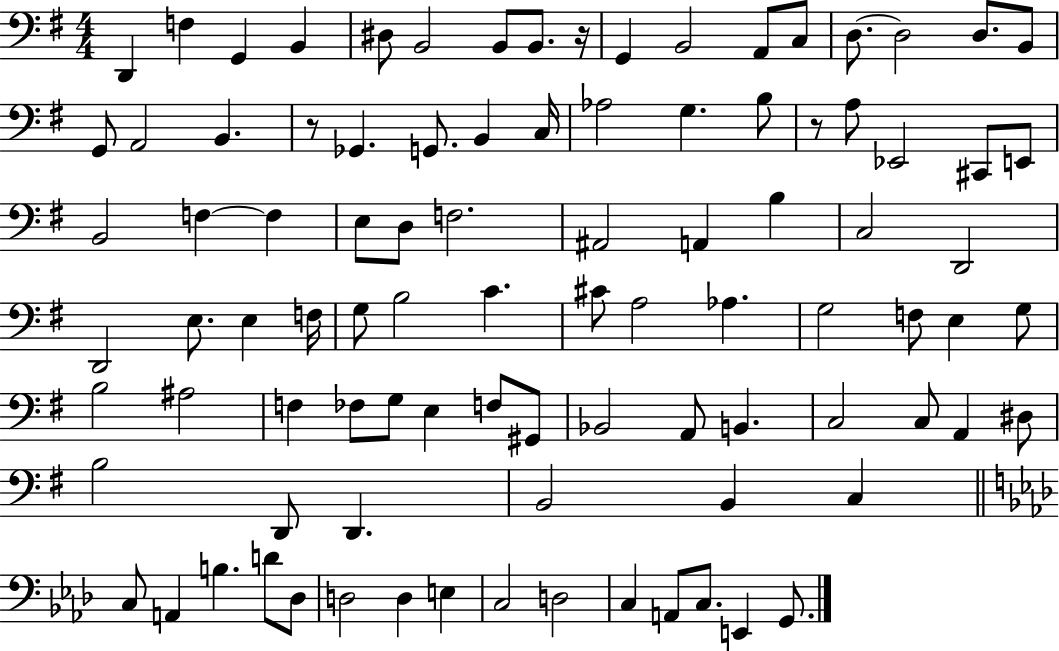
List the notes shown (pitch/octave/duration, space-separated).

D2/q F3/q G2/q B2/q D#3/e B2/h B2/e B2/e. R/s G2/q B2/h A2/e C3/e D3/e. D3/h D3/e. B2/e G2/e A2/h B2/q. R/e Gb2/q. G2/e. B2/q C3/s Ab3/h G3/q. B3/e R/e A3/e Eb2/h C#2/e E2/e B2/h F3/q F3/q E3/e D3/e F3/h. A#2/h A2/q B3/q C3/h D2/h D2/h E3/e. E3/q F3/s G3/e B3/h C4/q. C#4/e A3/h Ab3/q. G3/h F3/e E3/q G3/e B3/h A#3/h F3/q Fb3/e G3/e E3/q F3/e G#2/e Bb2/h A2/e B2/q. C3/h C3/e A2/q D#3/e B3/h D2/e D2/q. B2/h B2/q C3/q C3/e A2/q B3/q. D4/e Db3/e D3/h D3/q E3/q C3/h D3/h C3/q A2/e C3/e. E2/q G2/e.